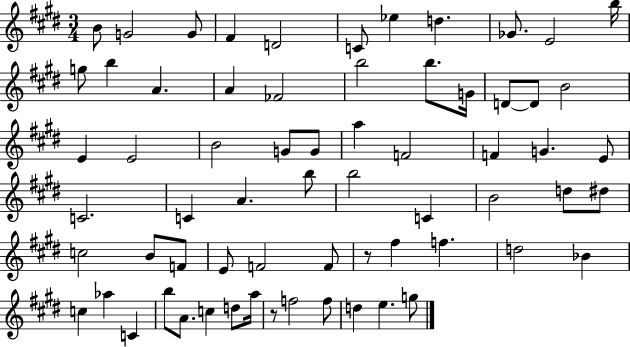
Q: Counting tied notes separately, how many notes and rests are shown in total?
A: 66